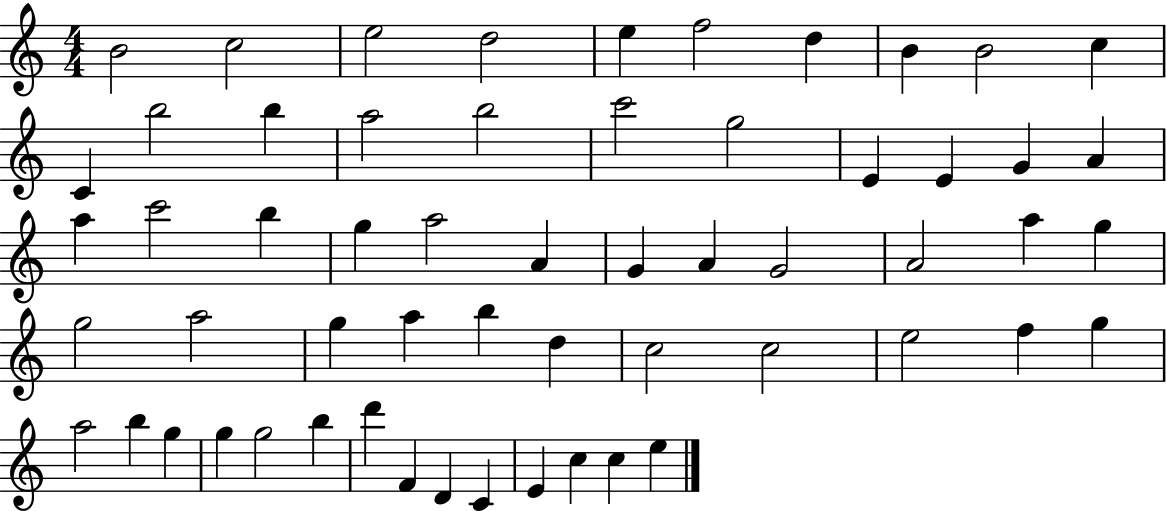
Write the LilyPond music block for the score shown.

{
  \clef treble
  \numericTimeSignature
  \time 4/4
  \key c \major
  b'2 c''2 | e''2 d''2 | e''4 f''2 d''4 | b'4 b'2 c''4 | \break c'4 b''2 b''4 | a''2 b''2 | c'''2 g''2 | e'4 e'4 g'4 a'4 | \break a''4 c'''2 b''4 | g''4 a''2 a'4 | g'4 a'4 g'2 | a'2 a''4 g''4 | \break g''2 a''2 | g''4 a''4 b''4 d''4 | c''2 c''2 | e''2 f''4 g''4 | \break a''2 b''4 g''4 | g''4 g''2 b''4 | d'''4 f'4 d'4 c'4 | e'4 c''4 c''4 e''4 | \break \bar "|."
}